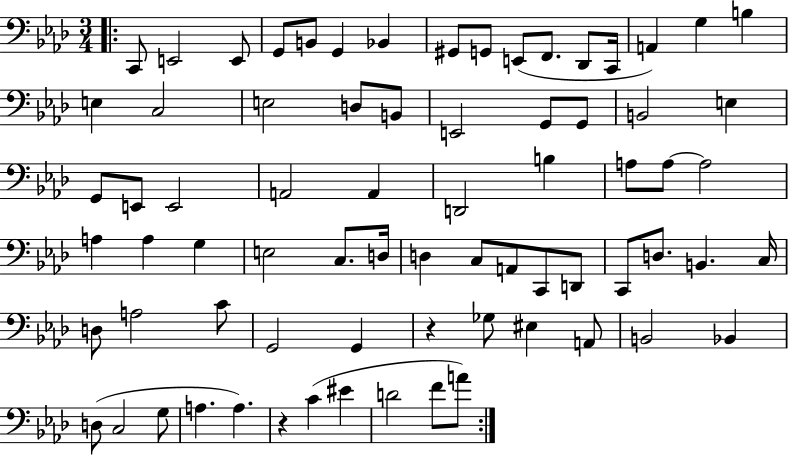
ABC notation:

X:1
T:
M:3/4
L:1/8
K:Ab clef=bass
|: C,, =E,,4 =E,, | G,, =B,, G,,2 _B,,2 | ^G,, =G,, (=E,, F,,3/2 D,, C,,/2 | =A,,2) G,2 =B,2 |
=E,2 C,4 | =E,4 =D, =B,, | =E,,4 G,, G,, | =B,,4 =E,2 |
G,, =E,, =E,,4 | =A,,4 =A,,2 | =D,,4 =B,2 | =A, =A,- =A,4 |
=A,2 =A,2 G,2 | =E,4 C,3/2 =D,/2 | =D,2 C, =A,, C,, =D,, | C,, =D,3/2 =B,,3 C,/2 |
=D, =A,4 C | G,,4 G,,2 | z2 _G, ^E,2 =A,, | =B,,4 _B,,2 |
(=D, C,4 G, | =A,3 =A,3) | z2 (C2 ^E2 | =D4 F =A) :|